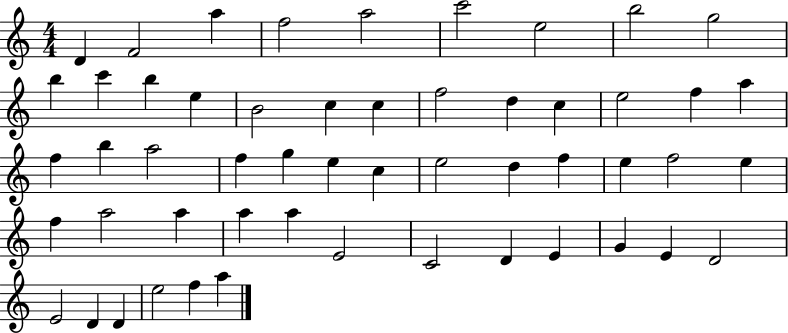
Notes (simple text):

D4/q F4/h A5/q F5/h A5/h C6/h E5/h B5/h G5/h B5/q C6/q B5/q E5/q B4/h C5/q C5/q F5/h D5/q C5/q E5/h F5/q A5/q F5/q B5/q A5/h F5/q G5/q E5/q C5/q E5/h D5/q F5/q E5/q F5/h E5/q F5/q A5/h A5/q A5/q A5/q E4/h C4/h D4/q E4/q G4/q E4/q D4/h E4/h D4/q D4/q E5/h F5/q A5/q